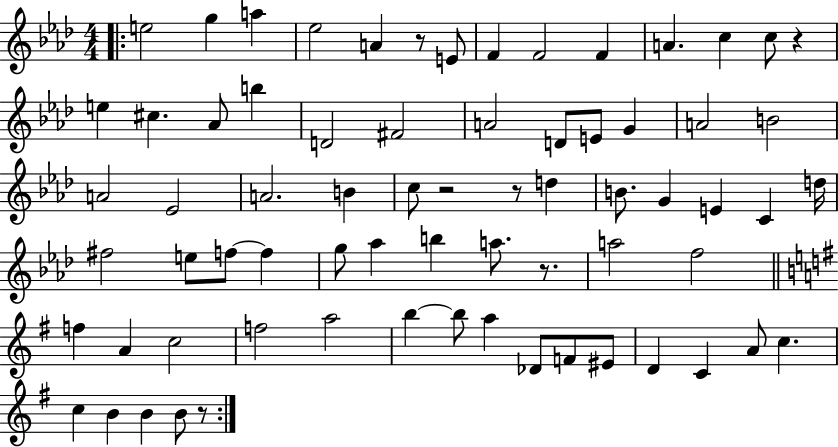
E5/h G5/q A5/q Eb5/h A4/q R/e E4/e F4/q F4/h F4/q A4/q. C5/q C5/e R/q E5/q C#5/q. Ab4/e B5/q D4/h F#4/h A4/h D4/e E4/e G4/q A4/h B4/h A4/h Eb4/h A4/h. B4/q C5/e R/h R/e D5/q B4/e. G4/q E4/q C4/q D5/s F#5/h E5/e F5/e F5/q G5/e Ab5/q B5/q A5/e. R/e. A5/h F5/h F5/q A4/q C5/h F5/h A5/h B5/q B5/e A5/q Db4/e F4/e E#4/e D4/q C4/q A4/e C5/q. C5/q B4/q B4/q B4/e R/e